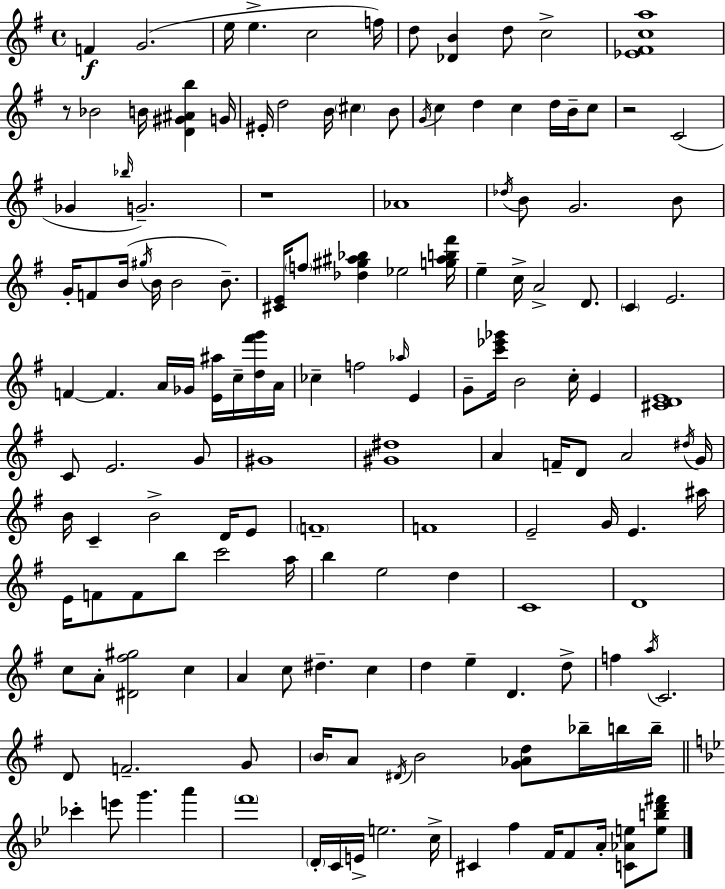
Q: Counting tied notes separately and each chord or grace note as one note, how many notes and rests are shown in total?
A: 151